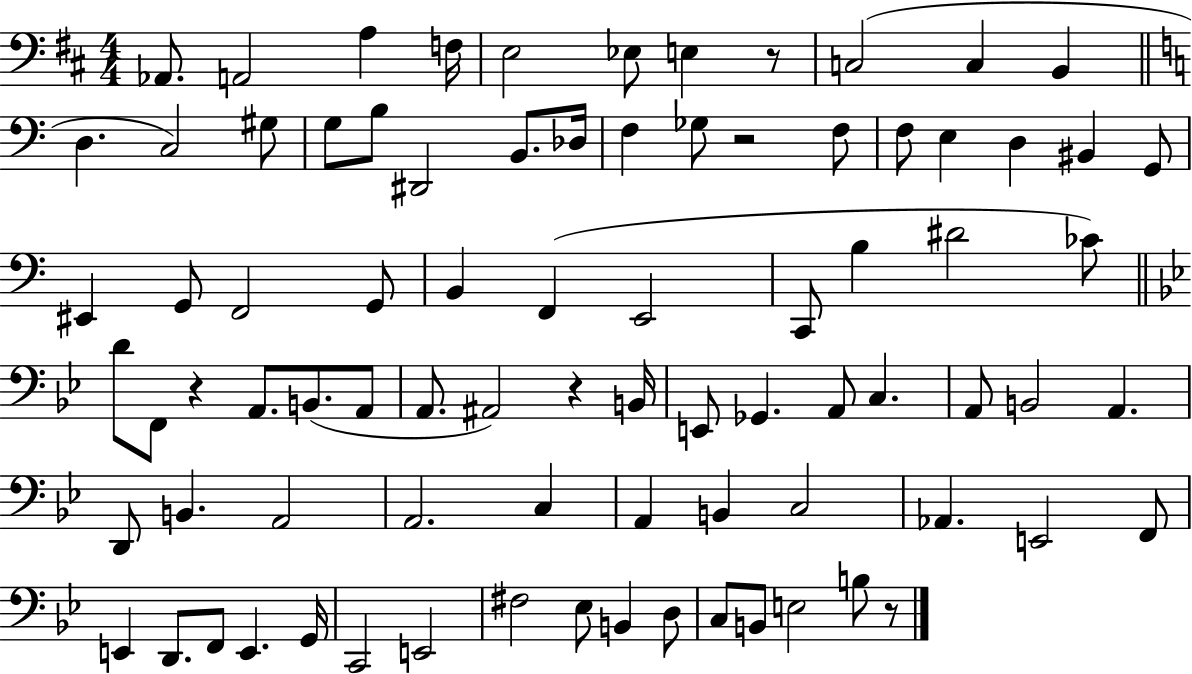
{
  \clef bass
  \numericTimeSignature
  \time 4/4
  \key d \major
  aes,8. a,2 a4 f16 | e2 ees8 e4 r8 | c2( c4 b,4 | \bar "||" \break \key c \major d4. c2) gis8 | g8 b8 dis,2 b,8. des16 | f4 ges8 r2 f8 | f8 e4 d4 bis,4 g,8 | \break eis,4 g,8 f,2 g,8 | b,4 f,4( e,2 | c,8 b4 dis'2 ces'8) | \bar "||" \break \key bes \major d'8 f,8 r4 a,8. b,8.( a,8 | a,8. ais,2) r4 b,16 | e,8 ges,4. a,8 c4. | a,8 b,2 a,4. | \break d,8 b,4. a,2 | a,2. c4 | a,4 b,4 c2 | aes,4. e,2 f,8 | \break e,4 d,8. f,8 e,4. g,16 | c,2 e,2 | fis2 ees8 b,4 d8 | c8 b,8 e2 b8 r8 | \break \bar "|."
}